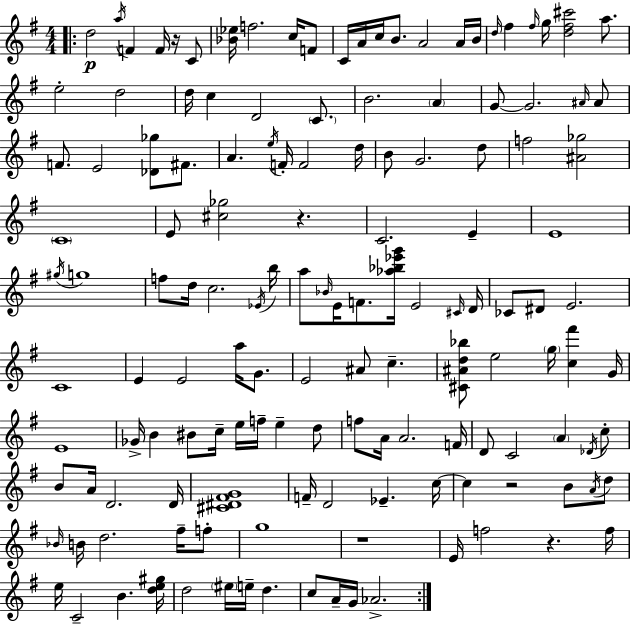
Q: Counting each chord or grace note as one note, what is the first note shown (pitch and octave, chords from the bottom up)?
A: D5